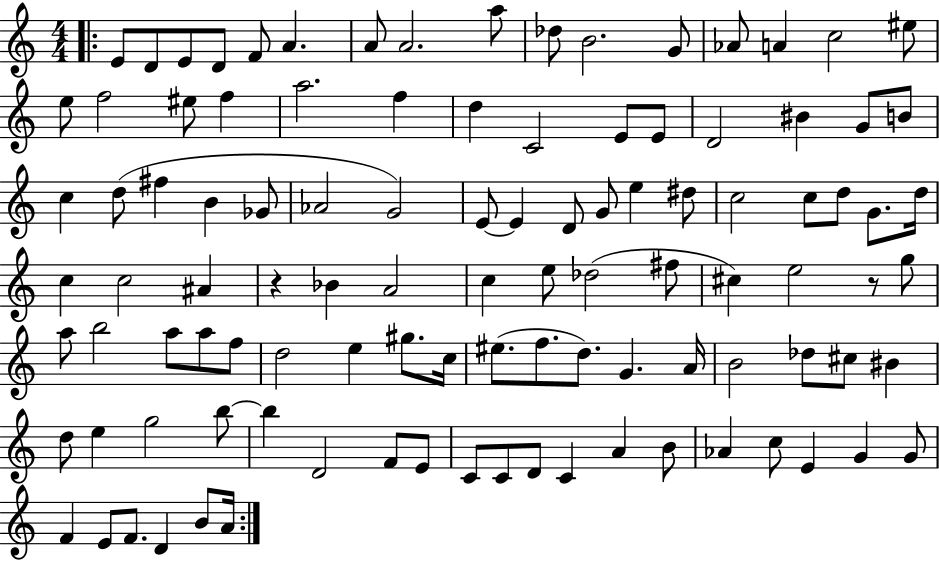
X:1
T:
M:4/4
L:1/8
K:C
|: E D E D F A3 | A A6 a | _d B6 G | _A =A2 c4 ^e |
e f4 ^e f2 | a6 f2 | d2 C4 E E | D4 ^B2 G =B |
c2 (d ^f2 B2 _G | _A4 G4) | E- E2 D G e2 ^d | c4 c d G3/2 d/2 |
c2 c4 ^A2 | z2 _B2 A4 | c2 e (_d4 ^f | ^c2) e4 z g |
a b4 a a f | d4 e2 ^g3/2 c/2 | (^e3/2 f3/2 d3/2) G3 A/2 | B4 _d ^c ^B2 |
d e2 g4 b- | b2 D4 F E | C C D C2 A2 B | _A2 c E2 G2 G |
F2 E F3/2 D2 B A/2 :|